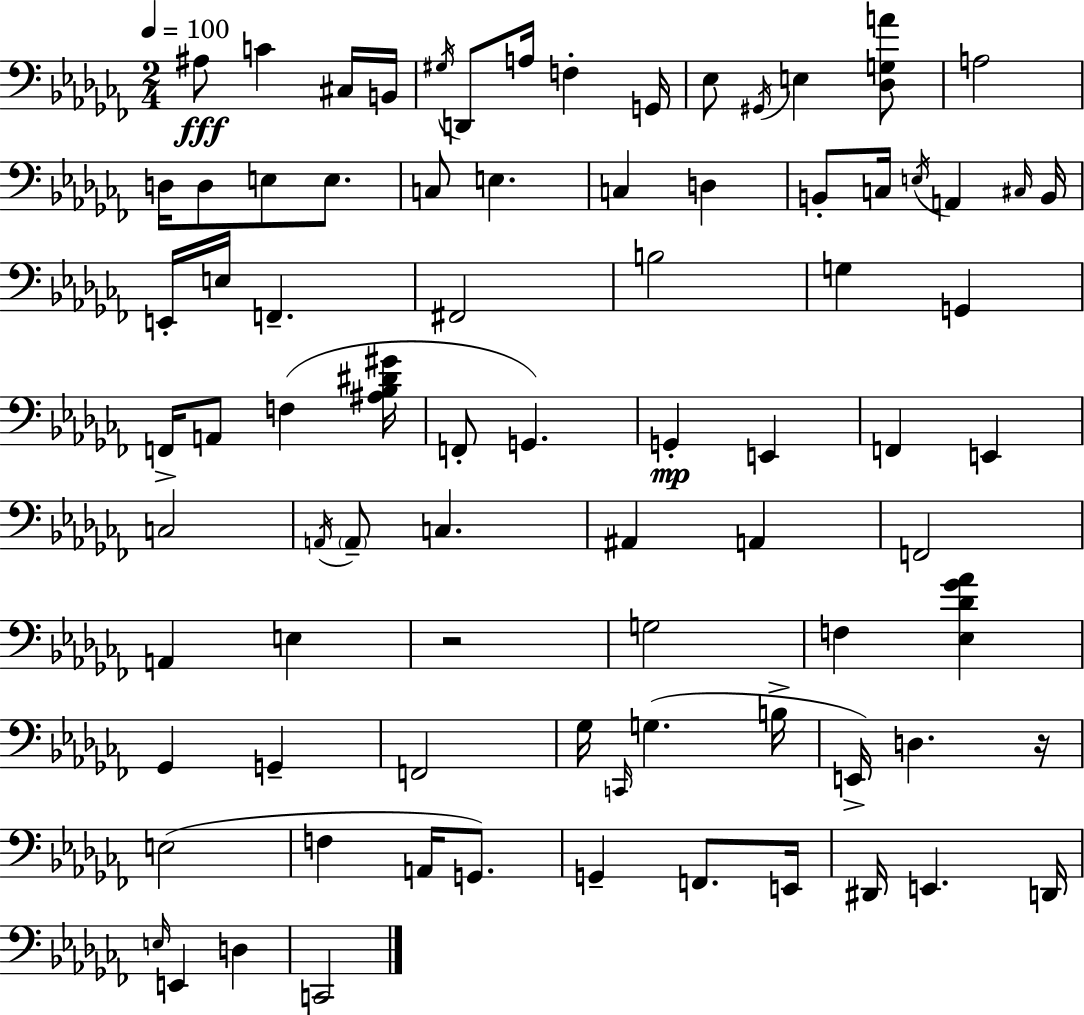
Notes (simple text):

A#3/e C4/q C#3/s B2/s {G#3/s} D2/e A3/s F3/q G2/s Eb3/e {G#2/s} E3/q [Db3,G3,A4]/e A3/h D3/s D3/e E3/e E3/e. C3/e E3/q. C3/q D3/q B2/e C3/s {E3/s} A2/q {C#3/s} B2/s E2/s E3/s F2/q. F#2/h B3/h G3/q G2/q F2/s A2/e F3/q [A#3,Bb3,D#4,G#4]/s F2/e G2/q. G2/q E2/q F2/q E2/q C3/h {A2/s} A2/e C3/q. A#2/q A2/q F2/h A2/q E3/q R/h G3/h F3/q [Eb3,Db4,Gb4,Ab4]/q Gb2/q G2/q F2/h Gb3/s {C2/s} G3/q. B3/s E2/s D3/q. R/s E3/h F3/q A2/s G2/e. G2/q F2/e. E2/s D#2/s E2/q. D2/s {E3/s} E2/q D3/q C2/h